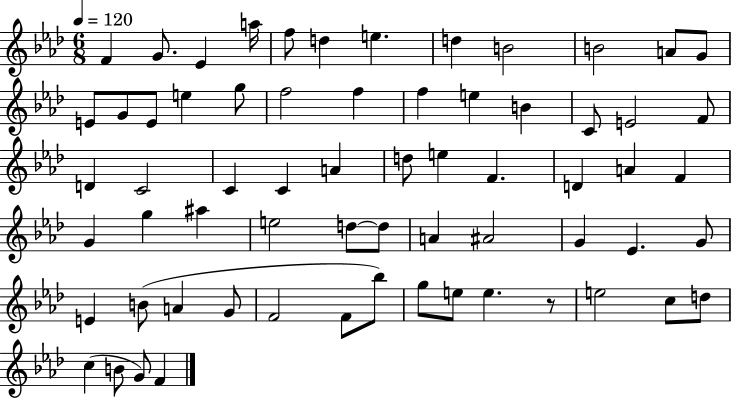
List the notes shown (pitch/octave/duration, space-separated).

F4/q G4/e. Eb4/q A5/s F5/e D5/q E5/q. D5/q B4/h B4/h A4/e G4/e E4/e G4/e E4/e E5/q G5/e F5/h F5/q F5/q E5/q B4/q C4/e E4/h F4/e D4/q C4/h C4/q C4/q A4/q D5/e E5/q F4/q. D4/q A4/q F4/q G4/q G5/q A#5/q E5/h D5/e D5/e A4/q A#4/h G4/q Eb4/q. G4/e E4/q B4/e A4/q G4/e F4/h F4/e Bb5/e G5/e E5/e E5/q. R/e E5/h C5/e D5/e C5/q B4/e G4/e F4/q